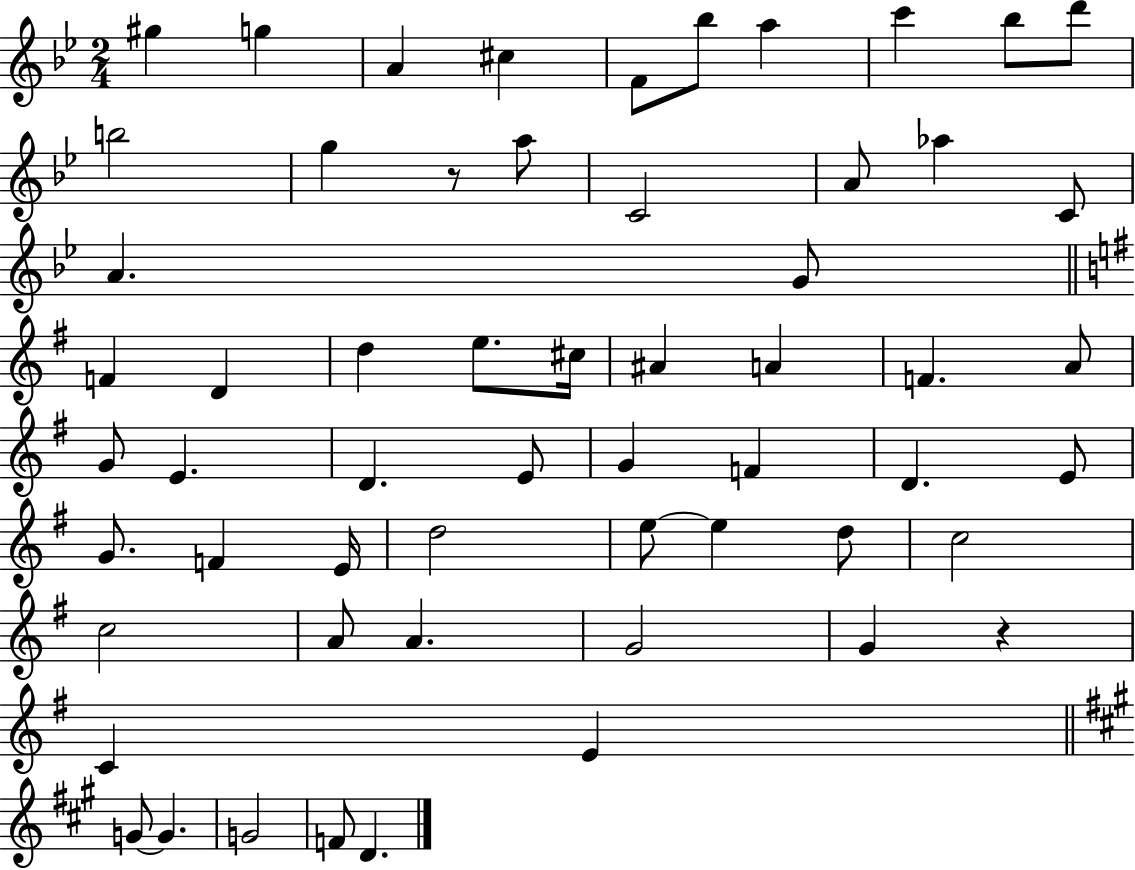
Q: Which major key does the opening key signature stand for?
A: Bb major